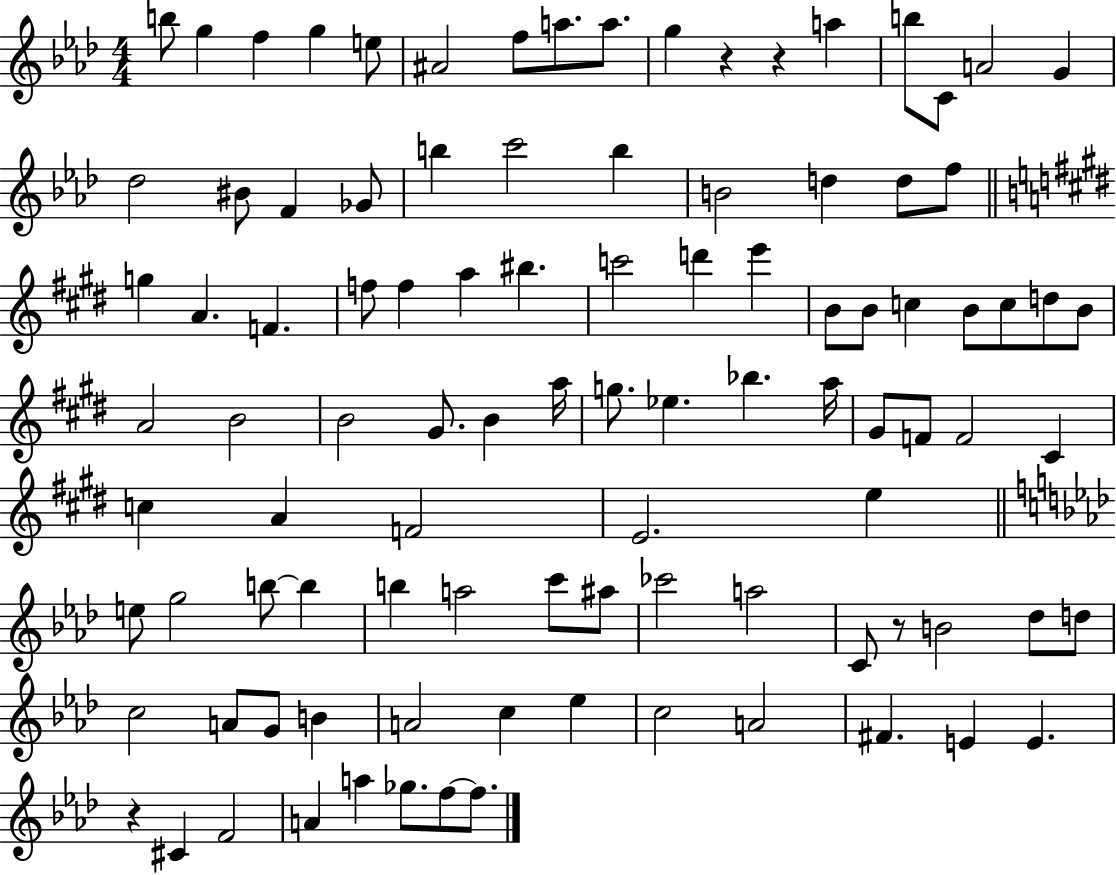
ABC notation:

X:1
T:
M:4/4
L:1/8
K:Ab
=b g2 f2 g2 =e | ^A4 f =a3/2 =a3/2 | g2 z2 z2 =a2 | =b C =A4 G2 |
d4 ^B F2 _G | =b2 c'4 =b2 | =B4 =d2 =d f ||
K:E
=g2 A3 =F3 | =f =f2 a2 ^b3 | =c'4 =d'2 e'2 | B B =c2 B =c =d B |
A4 B4 | B4 G3/2 B2 a/2 | =g3/2 _e3 _b3 a/2 | G =F =F4 C2 |
=c2 A2 =F4 | E6 e2 ||
K:Ab
=e g4 =b- =b2 | =b2 =a4 c' ^a | _c'4 =a4 | C z =B4 d =d |
c4 =A G =B2 | =A4 c2 e2 | c4 =A4 | ^F3 =E2 =E3 |
z2 ^C2 F4 | =A2 =a2 _g3/2 f- f3/2 |]